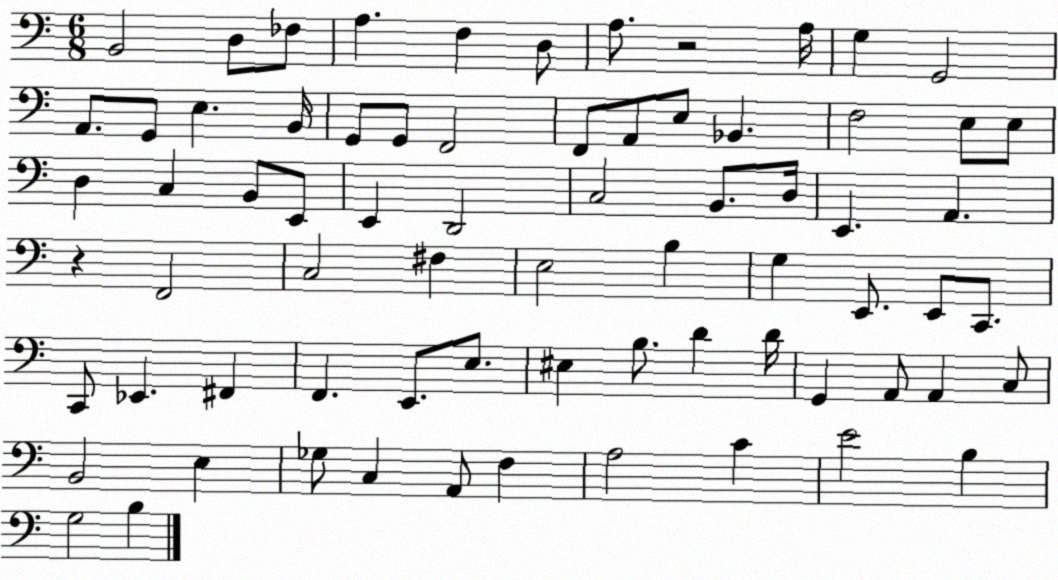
X:1
T:
M:6/8
L:1/8
K:C clef=bass
B,,4 D, _F, | A,3 F,2 D, | A,3/2 z4 A,/2 | G,2 G,,4 |
A,,3/2 G,, E,3 B,,/2 | G,, G,, F,,4 | F,, A,, E, _B,,3 | F,4 E, E, |
D,2 C,2 B,, E,, | E,,2 D,,4 | C,4 B,,3/2 D,/2 | E,,3 A,,3 |
z2 F,,4 | C,4 ^F,2 | E,4 B,2 | G,2 E,,3/2 E,, C,,3/2 |
C,, _E,,3 ^F,,2 | F,,3 E,,3/2 E,3/2 | ^E,2 B,3/2 D2 D/2 | G,,2 A,, A,,2 C, |
B,,4 E,2 | _G, C,2 A,, F,2 | A,4 C2 | E4 B,2 |
G,4 B,2 |]